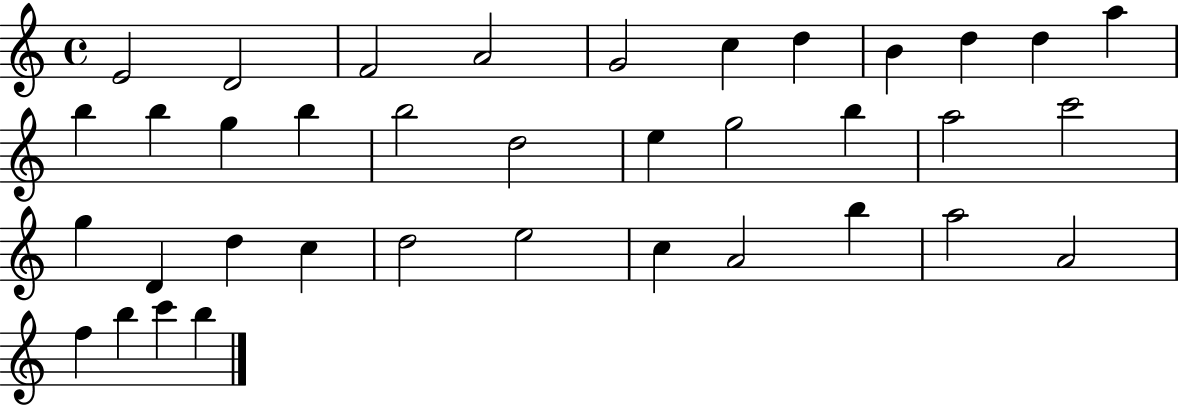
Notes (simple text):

E4/h D4/h F4/h A4/h G4/h C5/q D5/q B4/q D5/q D5/q A5/q B5/q B5/q G5/q B5/q B5/h D5/h E5/q G5/h B5/q A5/h C6/h G5/q D4/q D5/q C5/q D5/h E5/h C5/q A4/h B5/q A5/h A4/h F5/q B5/q C6/q B5/q